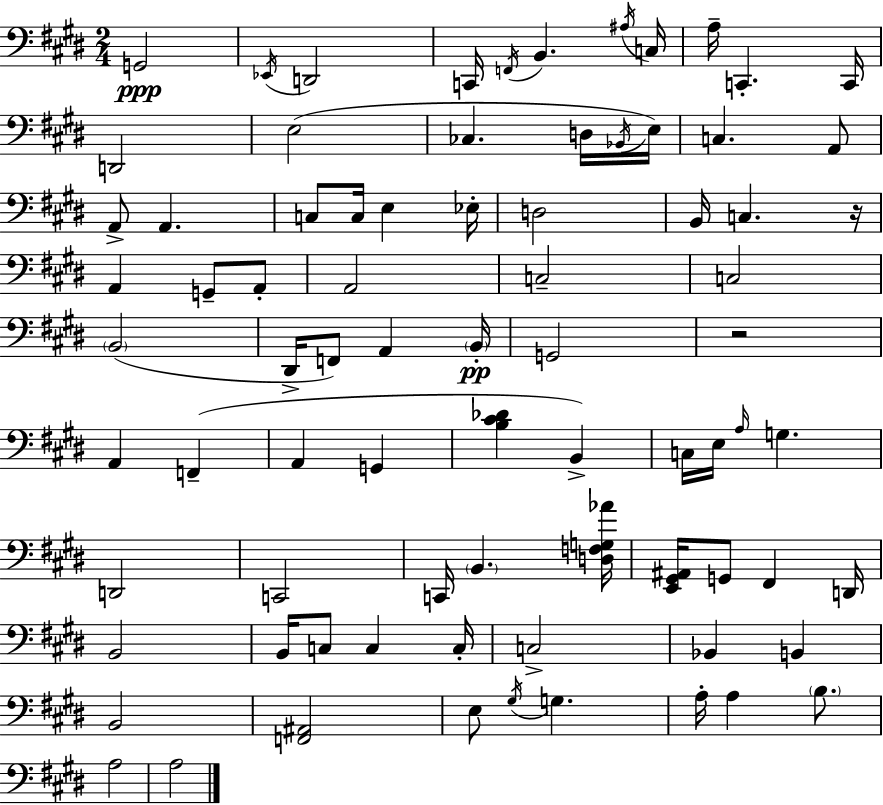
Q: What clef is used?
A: bass